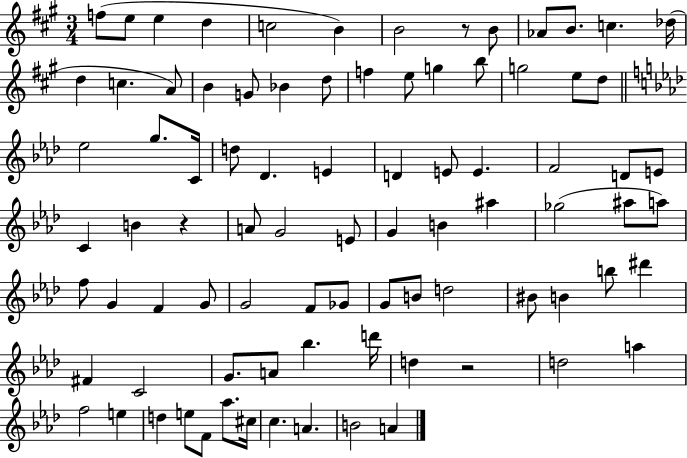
{
  \clef treble
  \numericTimeSignature
  \time 3/4
  \key a \major
  f''8( e''8 e''4 d''4 | c''2 b'4) | b'2 r8 b'8 | aes'8 b'8. c''4. des''16( | \break d''4 c''4. a'8) | b'4 g'8 bes'4 d''8 | f''4 e''8 g''4 b''8 | g''2 e''8 d''8 | \break \bar "||" \break \key f \minor ees''2 g''8. c'16 | d''8 des'4. e'4 | d'4 e'8 e'4. | f'2 d'8 e'8 | \break c'4 b'4 r4 | a'8 g'2 e'8 | g'4 b'4 ais''4 | ges''2( ais''8 a''8) | \break f''8 g'4 f'4 g'8 | g'2 f'8 ges'8 | g'8 b'8 d''2 | bis'8 b'4 b''8 dis'''4 | \break fis'4 c'2 | g'8. a'8 bes''4. d'''16 | d''4 r2 | d''2 a''4 | \break f''2 e''4 | d''4 e''8 f'8 aes''8. cis''16 | c''4. a'4. | b'2 a'4 | \break \bar "|."
}